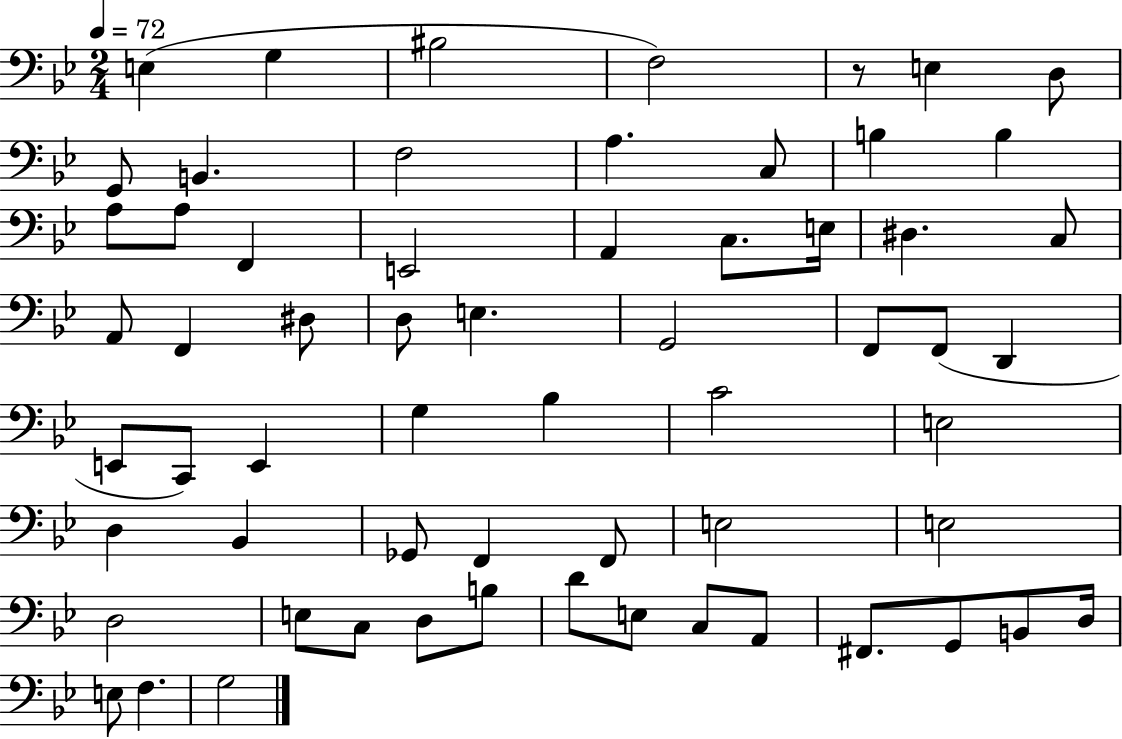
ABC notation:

X:1
T:
M:2/4
L:1/8
Q:1/4=72
K:Bb clef=bass
(=E,2 G,2 | ^B,4 | F,4) | z =E,2 D, |
G,, =B,,3 | F,4 | A,3 C, | =B,2 =B,2 |
A, A, F,,2 | =E,,4 | A,,2 C,3/2 =E,/2 | ^D,3 C, |
A,, F,,2 ^D, | D, =E,3 | G,,4 | F,, (F,, D,,2 |
=E,, C,,) =E,,2 | G,2 B,2 | C4 | =E,4 |
D,2 B,,2 | _G,, F,,2 F,, | =E,4 | =E,4 |
D,4 | =E, C, D, =B, | D =E, C, A,, | ^F,,3/2 G,, =B,, D,/2 |
=E, F,3 | G,4 |]